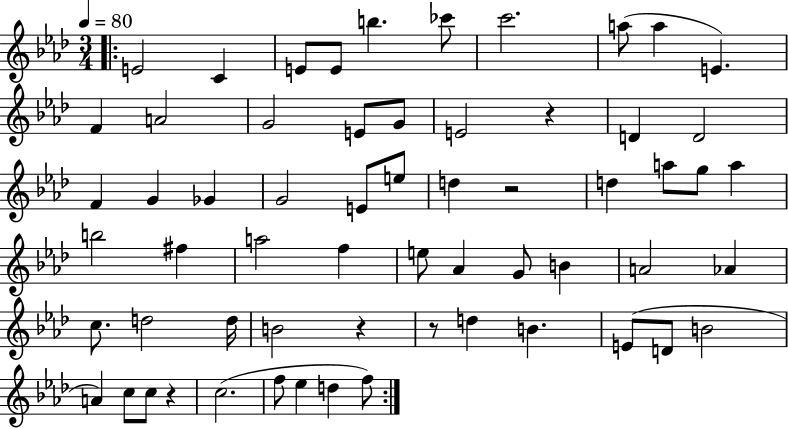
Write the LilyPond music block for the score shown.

{
  \clef treble
  \numericTimeSignature
  \time 3/4
  \key aes \major
  \tempo 4 = 80
  \repeat volta 2 { \bar ".|:" e'2 c'4 | e'8 e'8 b''4. ces'''8 | c'''2. | a''8( a''4 e'4.) | \break f'4 a'2 | g'2 e'8 g'8 | e'2 r4 | d'4 d'2 | \break f'4 g'4 ges'4 | g'2 e'8 e''8 | d''4 r2 | d''4 a''8 g''8 a''4 | \break b''2 fis''4 | a''2 f''4 | e''8 aes'4 g'8 b'4 | a'2 aes'4 | \break c''8. d''2 d''16 | b'2 r4 | r8 d''4 b'4. | e'8( d'8 b'2 | \break a'4) c''8 c''8 r4 | c''2.( | f''8 ees''4 d''4 f''8) | }
}